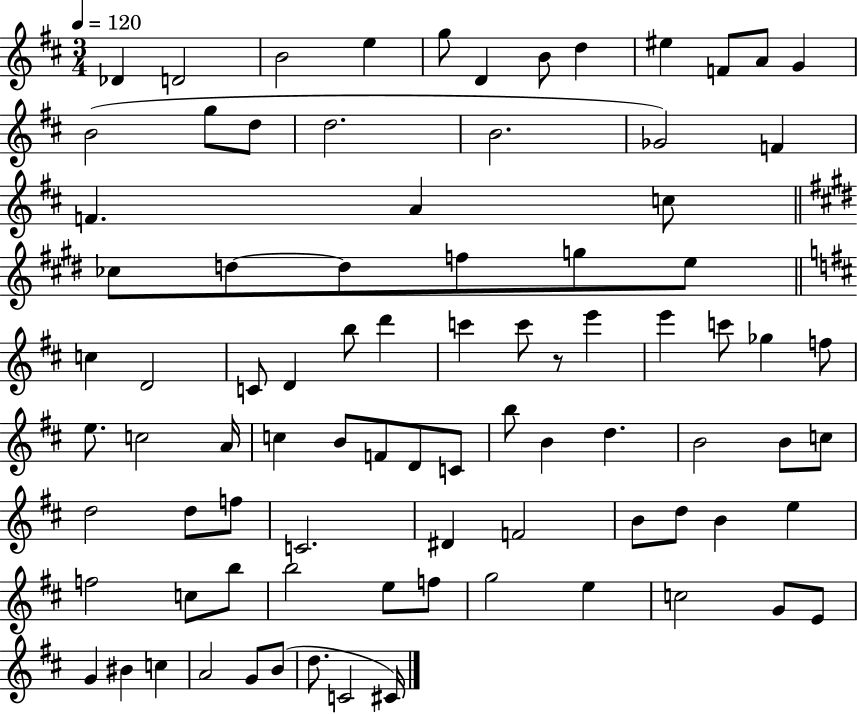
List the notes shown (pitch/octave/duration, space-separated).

Db4/q D4/h B4/h E5/q G5/e D4/q B4/e D5/q E#5/q F4/e A4/e G4/q B4/h G5/e D5/e D5/h. B4/h. Gb4/h F4/q F4/q. A4/q C5/e Cb5/e D5/e D5/e F5/e G5/e E5/e C5/q D4/h C4/e D4/q B5/e D6/q C6/q C6/e R/e E6/q E6/q C6/e Gb5/q F5/e E5/e. C5/h A4/s C5/q B4/e F4/e D4/e C4/e B5/e B4/q D5/q. B4/h B4/e C5/e D5/h D5/e F5/e C4/h. D#4/q F4/h B4/e D5/e B4/q E5/q F5/h C5/e B5/e B5/h E5/e F5/e G5/h E5/q C5/h G4/e E4/e G4/q B#4/q C5/q A4/h G4/e B4/e D5/e. C4/h C#4/s